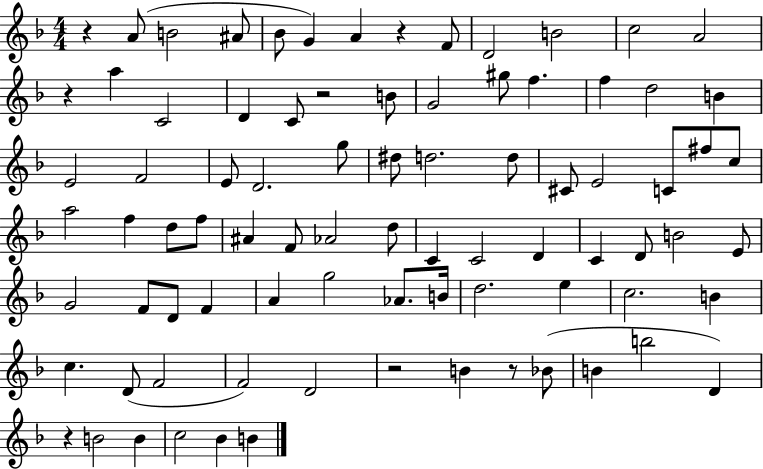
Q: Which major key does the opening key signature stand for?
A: F major